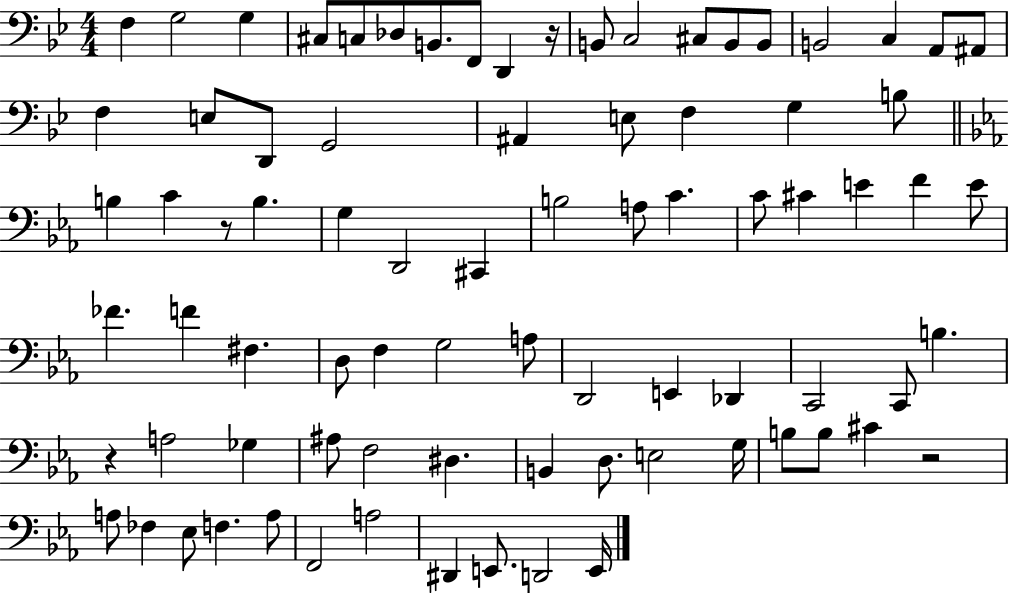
X:1
T:
M:4/4
L:1/8
K:Bb clef=bass
F,2 G,4 G,2 | ^C, =C, _D, =B,,3/2 F,, =D,,2 z/2 | =B,, C,4 ^C, =B,, =B,, | =B,,4 C,2 A,, ^A,, |
F,2 =E, D,, G,,4 | ^A,,2 =E, F,2 G,2 =B, ||
K:Cm clef=bass
=B,2 C2 z =B,3 | G,2 D,,4 ^C,,2 | =B,4 =A, C3 | C ^C2 =E2 F2 =E |
_F3 =F2 ^F,3 | D, F,2 G,4 =A, | D,,4 =E,,2 _D,,2 | C,,4 C,, =B,3 |
z2 =A,4 _G,2 | ^A, F,4 ^D,3 | =B,,2 D,3/2 =E,4 G,/2 | =B, =B, ^C2 z4 |
=A, _F,2 E, =F,3 =A, | F,,4 =A,4 | ^D,,2 =E,,3/2 =D,,4 =E,,/2 |]